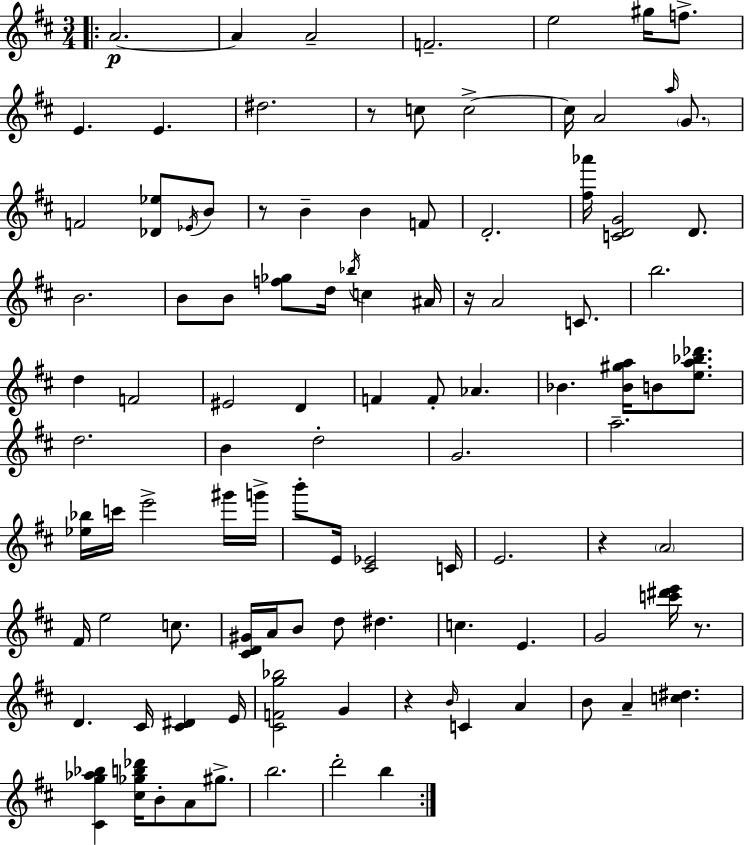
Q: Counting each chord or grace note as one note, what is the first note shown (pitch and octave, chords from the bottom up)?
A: A4